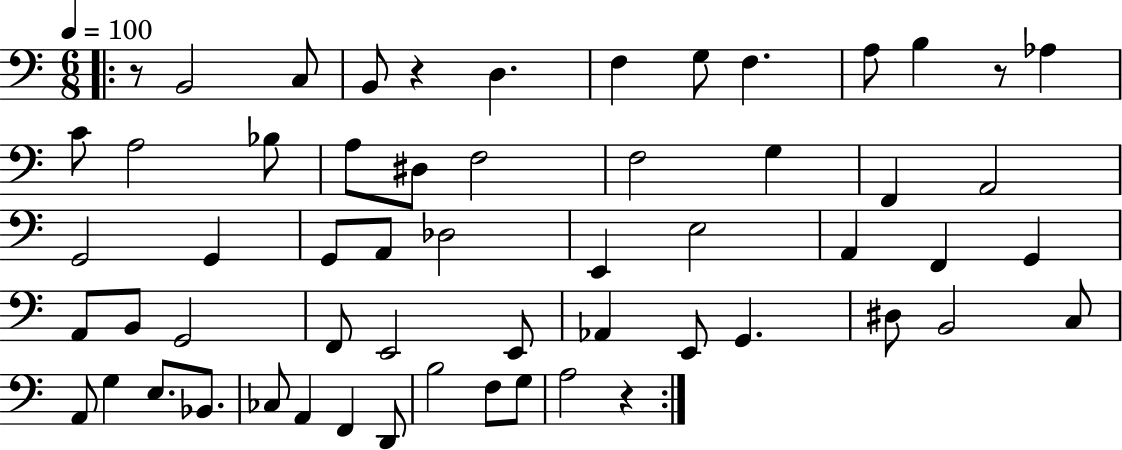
X:1
T:
M:6/8
L:1/8
Q:1/4=100
K:C clef=bass
|: z B,,4 C, | B,, z2 D,3 | F,2 G, F,3 | A, B,2 z _A,2 |
C A,4 _B, | A, ^D, F,4 | F,4 G,2 | F,,2 A,,4 |
G,,4 G,,2 | G,, A,, _D,4 | E,,2 E,4 | A,,2 F,,2 G,,2 |
A,, B,, G,,4 | F,, E,,4 E,, | _A,,2 E,, G,,3 | ^D, B,,4 C, |
A,, G,2 E,3/2 _B,,3/2 | _C, A,,2 F,,2 D,, | B,4 F, G, | A,4 z2 :|